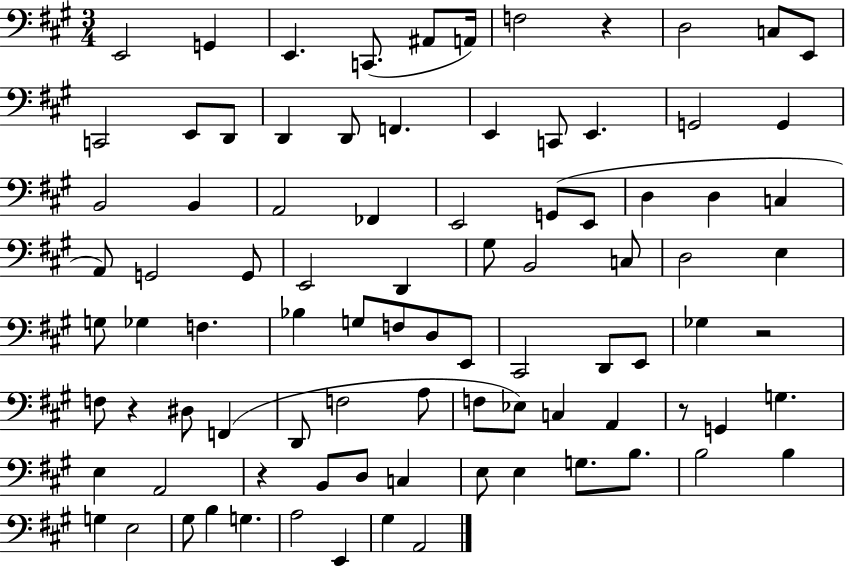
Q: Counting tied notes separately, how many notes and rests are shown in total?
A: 90